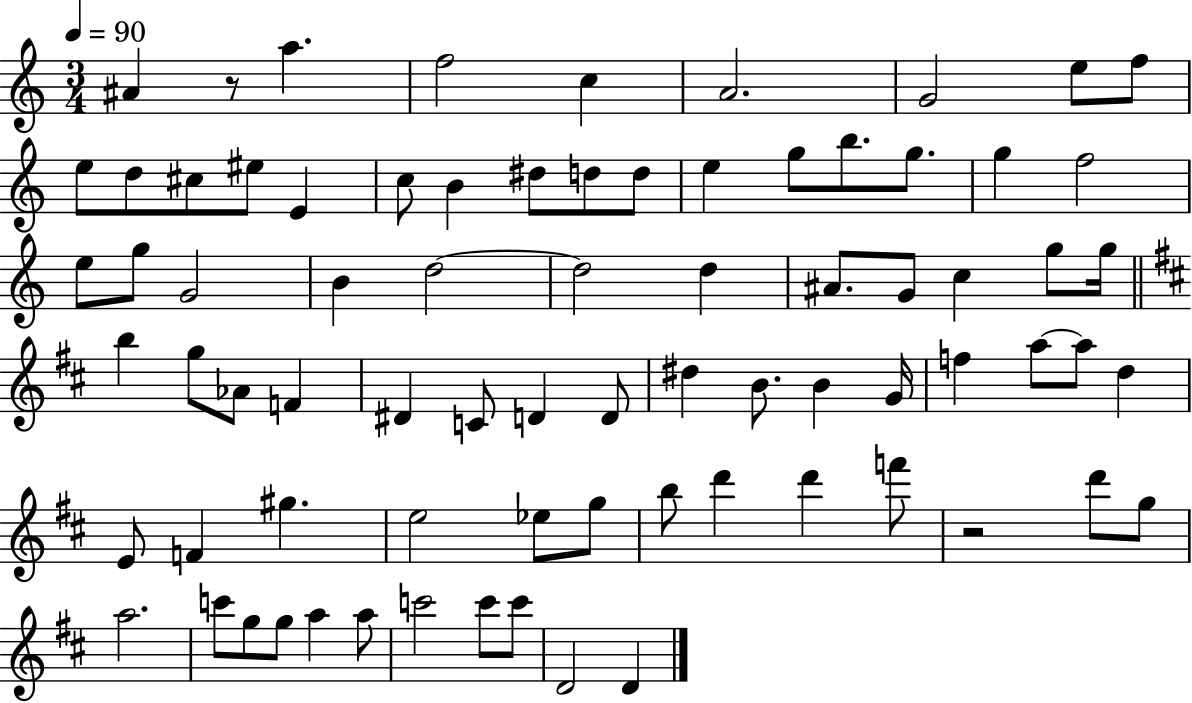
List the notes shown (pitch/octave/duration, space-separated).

A#4/q R/e A5/q. F5/h C5/q A4/h. G4/h E5/e F5/e E5/e D5/e C#5/e E#5/e E4/q C5/e B4/q D#5/e D5/e D5/e E5/q G5/e B5/e. G5/e. G5/q F5/h E5/e G5/e G4/h B4/q D5/h D5/h D5/q A#4/e. G4/e C5/q G5/e G5/s B5/q G5/e Ab4/e F4/q D#4/q C4/e D4/q D4/e D#5/q B4/e. B4/q G4/s F5/q A5/e A5/e D5/q E4/e F4/q G#5/q. E5/h Eb5/e G5/e B5/e D6/q D6/q F6/e R/h D6/e G5/e A5/h. C6/e G5/e G5/e A5/q A5/e C6/h C6/e C6/e D4/h D4/q